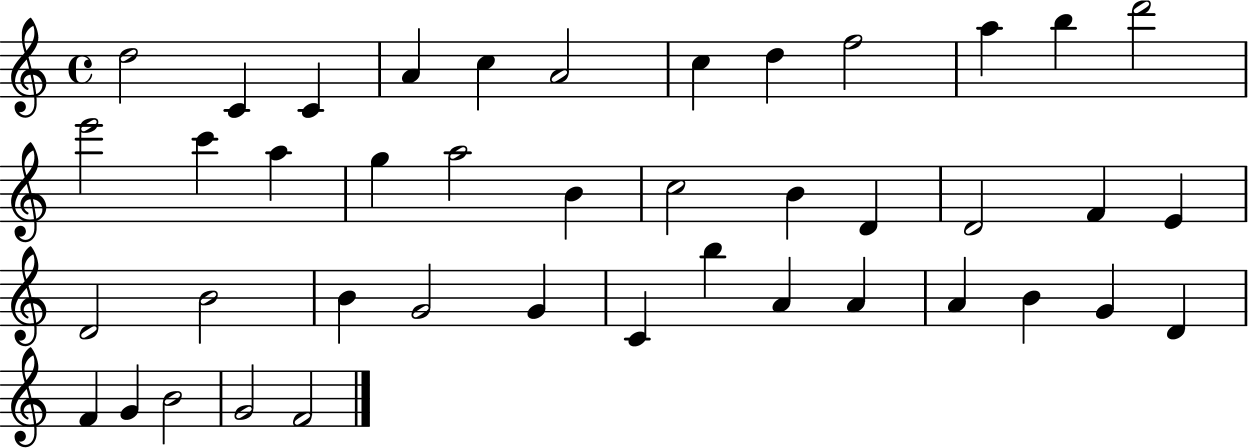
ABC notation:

X:1
T:
M:C
L:1/8
K:C
d4 C2 C2 | A2 c2 A4 | c2 d2 f4 | a2 b2 d'4 |
e'4 c'2 a2 | g2 a4 B2 | c4 B2 D2 | D4 F2 E2 |
D4 B4 | B2 G4 G2 | C2 b2 A2 A2 | A2 B2 G2 D2 |
F2 G2 B4 | G4 F4 |]